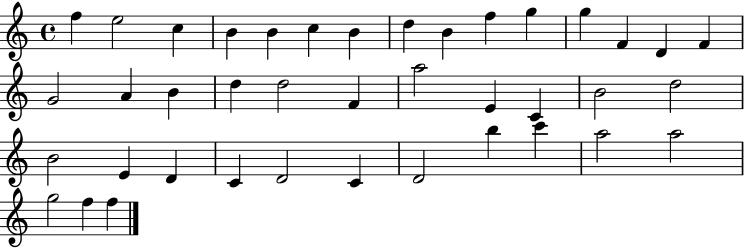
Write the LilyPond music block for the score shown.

{
  \clef treble
  \time 4/4
  \defaultTimeSignature
  \key c \major
  f''4 e''2 c''4 | b'4 b'4 c''4 b'4 | d''4 b'4 f''4 g''4 | g''4 f'4 d'4 f'4 | \break g'2 a'4 b'4 | d''4 d''2 f'4 | a''2 e'4 c'4 | b'2 d''2 | \break b'2 e'4 d'4 | c'4 d'2 c'4 | d'2 b''4 c'''4 | a''2 a''2 | \break g''2 f''4 f''4 | \bar "|."
}